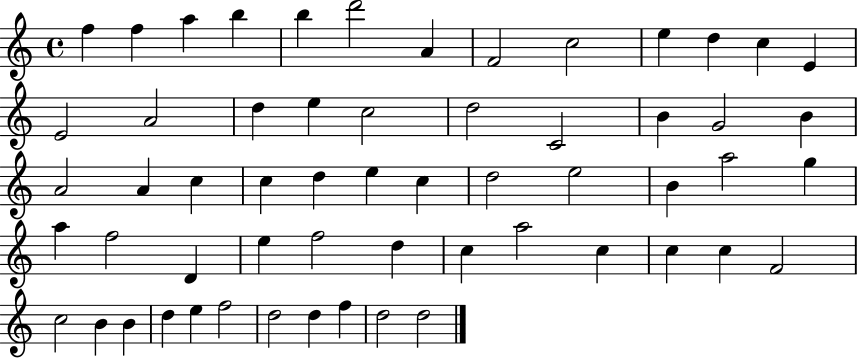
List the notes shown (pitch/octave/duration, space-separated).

F5/q F5/q A5/q B5/q B5/q D6/h A4/q F4/h C5/h E5/q D5/q C5/q E4/q E4/h A4/h D5/q E5/q C5/h D5/h C4/h B4/q G4/h B4/q A4/h A4/q C5/q C5/q D5/q E5/q C5/q D5/h E5/h B4/q A5/h G5/q A5/q F5/h D4/q E5/q F5/h D5/q C5/q A5/h C5/q C5/q C5/q F4/h C5/h B4/q B4/q D5/q E5/q F5/h D5/h D5/q F5/q D5/h D5/h